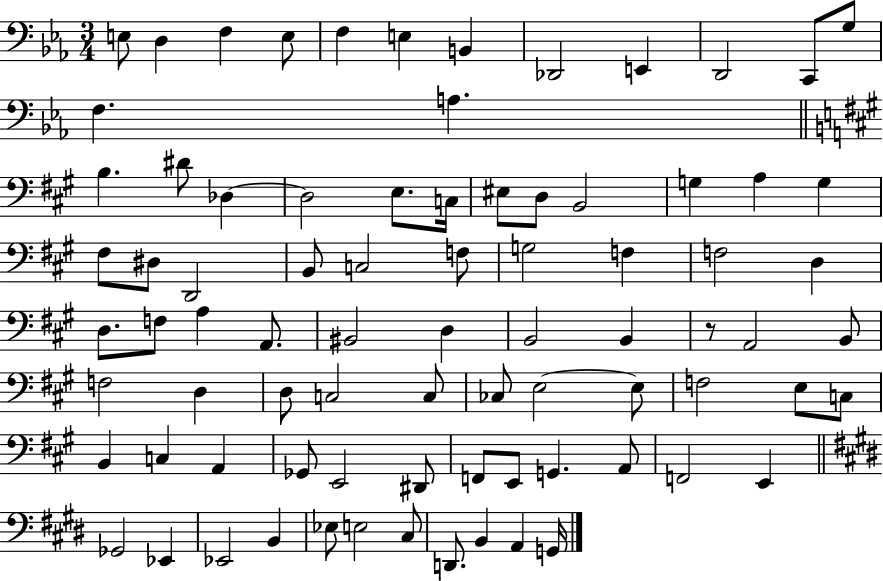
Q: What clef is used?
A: bass